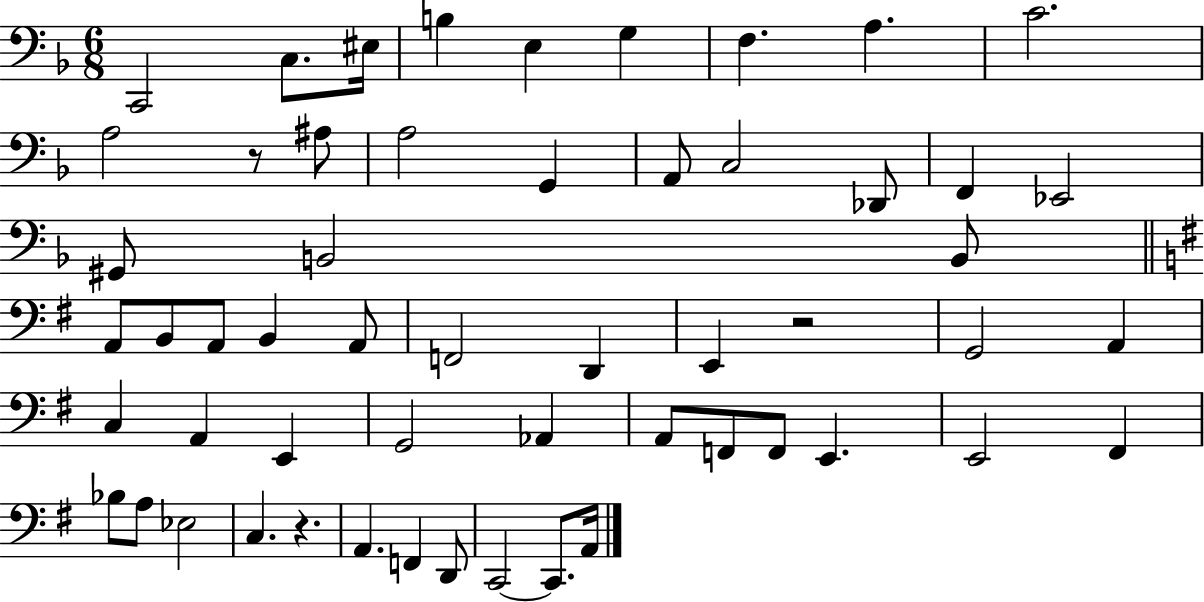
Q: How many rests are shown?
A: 3